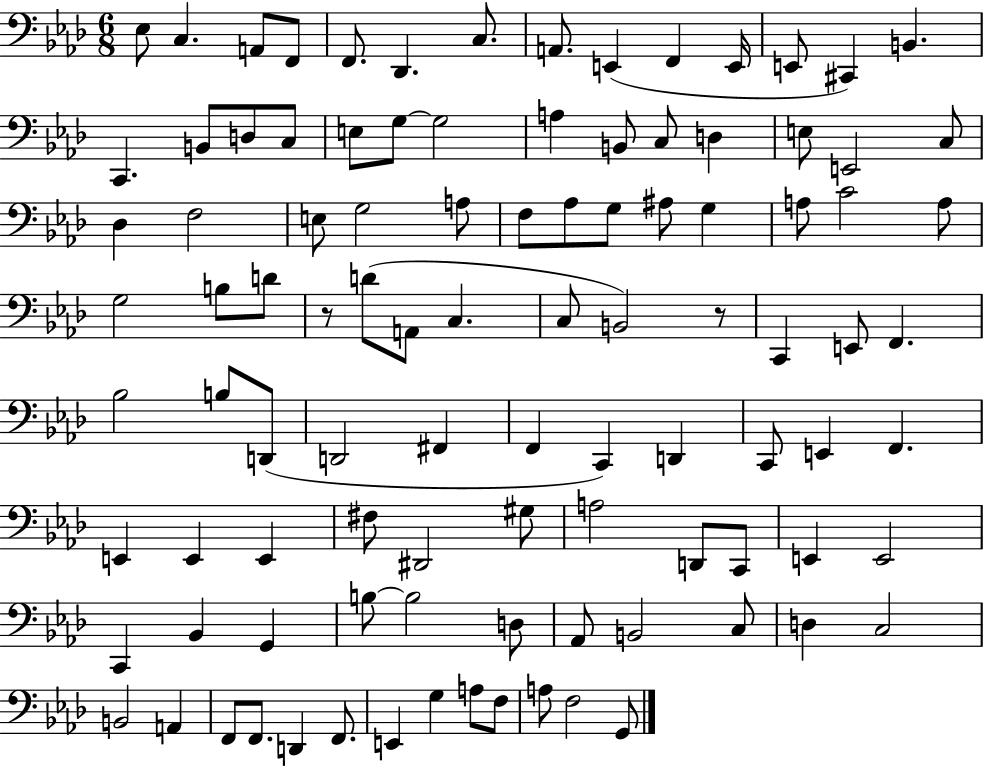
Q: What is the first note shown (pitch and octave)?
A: Eb3